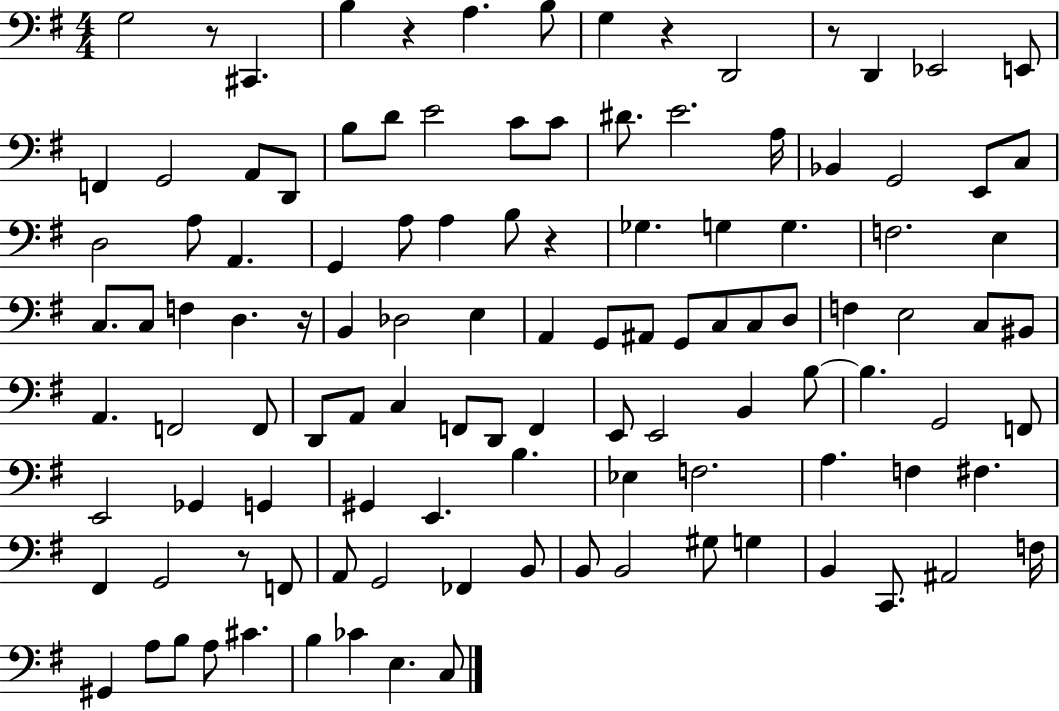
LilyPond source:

{
  \clef bass
  \numericTimeSignature
  \time 4/4
  \key g \major
  g2 r8 cis,4. | b4 r4 a4. b8 | g4 r4 d,2 | r8 d,4 ees,2 e,8 | \break f,4 g,2 a,8 d,8 | b8 d'8 e'2 c'8 c'8 | dis'8. e'2. a16 | bes,4 g,2 e,8 c8 | \break d2 a8 a,4. | g,4 a8 a4 b8 r4 | ges4. g4 g4. | f2. e4 | \break c8. c8 f4 d4. r16 | b,4 des2 e4 | a,4 g,8 ais,8 g,8 c8 c8 d8 | f4 e2 c8 bis,8 | \break a,4. f,2 f,8 | d,8 a,8 c4 f,8 d,8 f,4 | e,8 e,2 b,4 b8~ | b4. g,2 f,8 | \break e,2 ges,4 g,4 | gis,4 e,4. b4. | ees4 f2. | a4. f4 fis4. | \break fis,4 g,2 r8 f,8 | a,8 g,2 fes,4 b,8 | b,8 b,2 gis8 g4 | b,4 c,8. ais,2 f16 | \break gis,4 a8 b8 a8 cis'4. | b4 ces'4 e4. c8 | \bar "|."
}